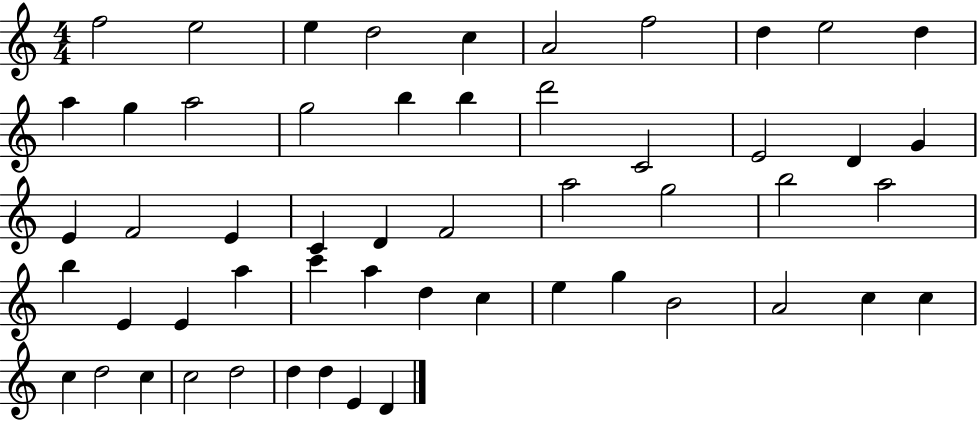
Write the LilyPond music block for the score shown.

{
  \clef treble
  \numericTimeSignature
  \time 4/4
  \key c \major
  f''2 e''2 | e''4 d''2 c''4 | a'2 f''2 | d''4 e''2 d''4 | \break a''4 g''4 a''2 | g''2 b''4 b''4 | d'''2 c'2 | e'2 d'4 g'4 | \break e'4 f'2 e'4 | c'4 d'4 f'2 | a''2 g''2 | b''2 a''2 | \break b''4 e'4 e'4 a''4 | c'''4 a''4 d''4 c''4 | e''4 g''4 b'2 | a'2 c''4 c''4 | \break c''4 d''2 c''4 | c''2 d''2 | d''4 d''4 e'4 d'4 | \bar "|."
}